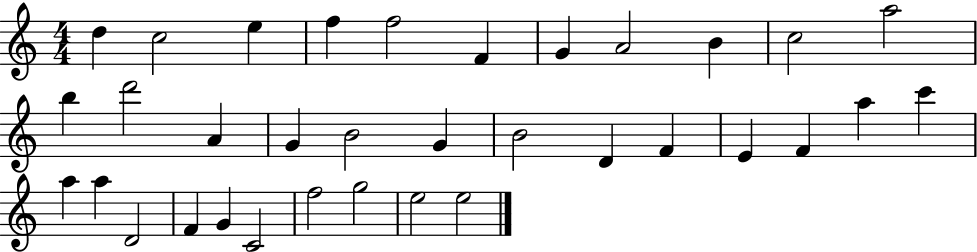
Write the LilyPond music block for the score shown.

{
  \clef treble
  \numericTimeSignature
  \time 4/4
  \key c \major
  d''4 c''2 e''4 | f''4 f''2 f'4 | g'4 a'2 b'4 | c''2 a''2 | \break b''4 d'''2 a'4 | g'4 b'2 g'4 | b'2 d'4 f'4 | e'4 f'4 a''4 c'''4 | \break a''4 a''4 d'2 | f'4 g'4 c'2 | f''2 g''2 | e''2 e''2 | \break \bar "|."
}